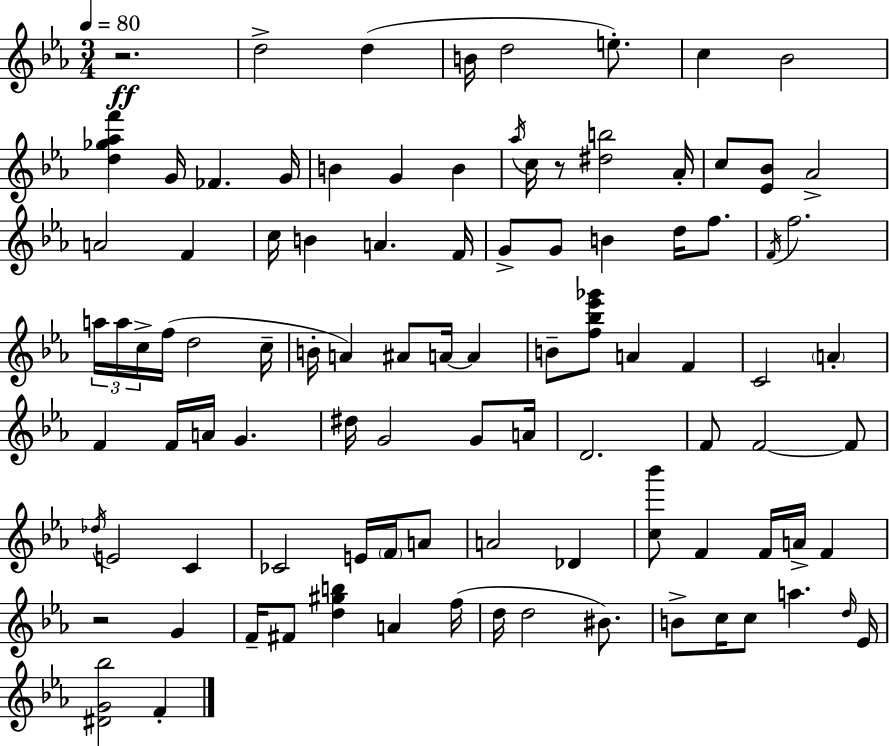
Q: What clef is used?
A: treble